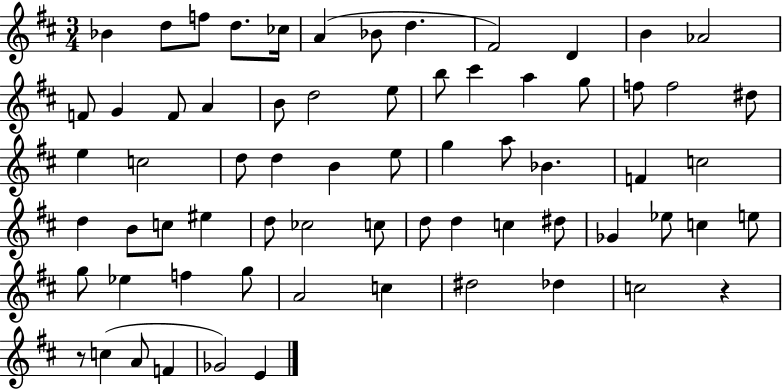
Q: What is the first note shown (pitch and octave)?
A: Bb4